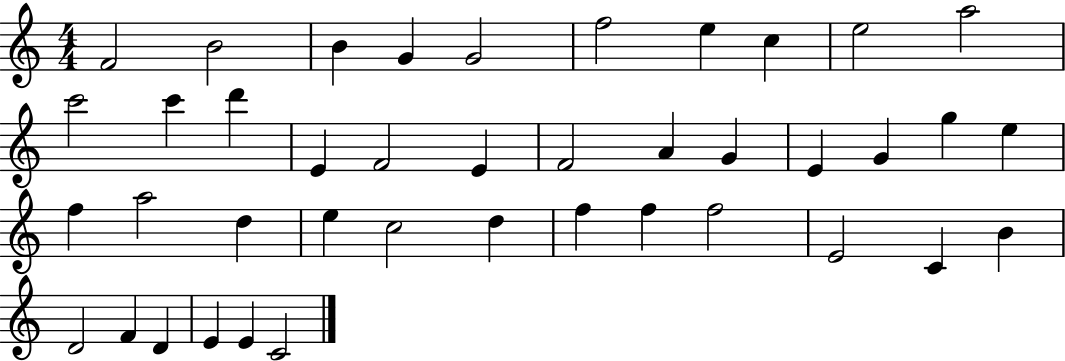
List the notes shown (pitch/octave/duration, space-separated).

F4/h B4/h B4/q G4/q G4/h F5/h E5/q C5/q E5/h A5/h C6/h C6/q D6/q E4/q F4/h E4/q F4/h A4/q G4/q E4/q G4/q G5/q E5/q F5/q A5/h D5/q E5/q C5/h D5/q F5/q F5/q F5/h E4/h C4/q B4/q D4/h F4/q D4/q E4/q E4/q C4/h